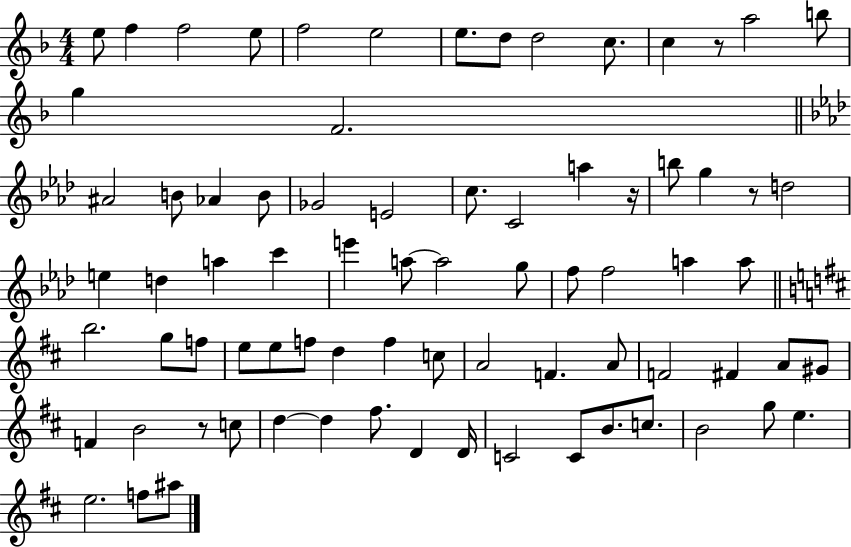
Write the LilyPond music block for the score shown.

{
  \clef treble
  \numericTimeSignature
  \time 4/4
  \key f \major
  e''8 f''4 f''2 e''8 | f''2 e''2 | e''8. d''8 d''2 c''8. | c''4 r8 a''2 b''8 | \break g''4 f'2. | \bar "||" \break \key aes \major ais'2 b'8 aes'4 b'8 | ges'2 e'2 | c''8. c'2 a''4 r16 | b''8 g''4 r8 d''2 | \break e''4 d''4 a''4 c'''4 | e'''4 a''8~ a''2 g''8 | f''8 f''2 a''4 a''8 | \bar "||" \break \key d \major b''2. g''8 f''8 | e''8 e''8 f''8 d''4 f''4 c''8 | a'2 f'4. a'8 | f'2 fis'4 a'8 gis'8 | \break f'4 b'2 r8 c''8 | d''4~ d''4 fis''8. d'4 d'16 | c'2 c'8 b'8. c''8. | b'2 g''8 e''4. | \break e''2. f''8 ais''8 | \bar "|."
}